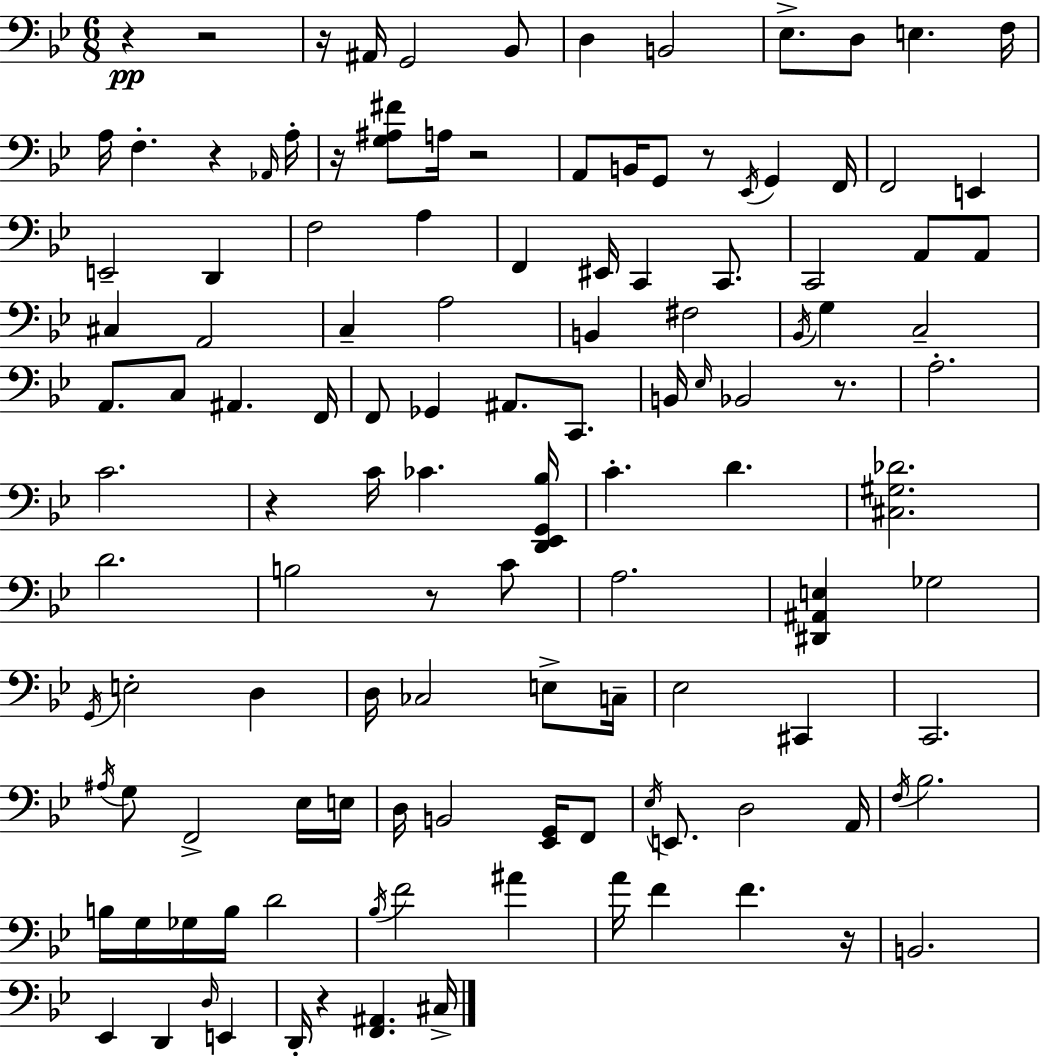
R/q R/h R/s A#2/s G2/h Bb2/e D3/q B2/h Eb3/e. D3/e E3/q. F3/s A3/s F3/q. R/q {Ab2/s} A3/s R/s [G3,A#3,F#4]/e A3/s R/h A2/e B2/s G2/e R/e {Eb2/s} G2/q F2/s F2/h E2/q E2/h D2/q F3/h A3/q F2/q E#2/s C2/q C2/e. C2/h A2/e A2/e C#3/q A2/h C3/q A3/h B2/q F#3/h {Bb2/s} G3/q C3/h A2/e. C3/e A#2/q. F2/s F2/e Gb2/q A#2/e. C2/e. B2/s {Eb3/s} Bb2/h R/e. A3/h. C4/h. R/q C4/s Cb4/q. [D2,Eb2,G2,Bb3]/s C4/q. D4/q. [C#3,G#3,Db4]/h. D4/h. B3/h R/e C4/e A3/h. [D#2,A#2,E3]/q Gb3/h {G2/s} E3/h D3/q D3/s Cb3/h E3/e C3/s Eb3/h C#2/q C2/h. {A#3/s} G3/e F2/h Eb3/s E3/s D3/s B2/h [Eb2,G2]/s F2/e {Eb3/s} E2/e. D3/h A2/s {F3/s} Bb3/h. B3/s G3/s Gb3/s B3/s D4/h {Bb3/s} F4/h A#4/q A4/s F4/q F4/q. R/s B2/h. Eb2/q D2/q {D3/s} E2/q D2/s R/q [F2,A#2]/q. C#3/s